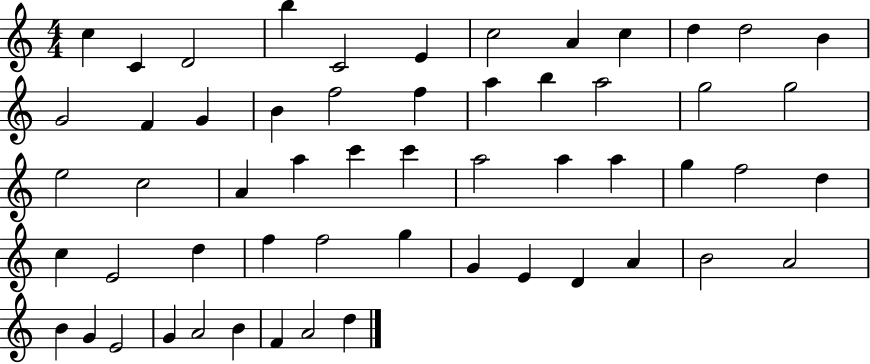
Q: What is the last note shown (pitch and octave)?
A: D5